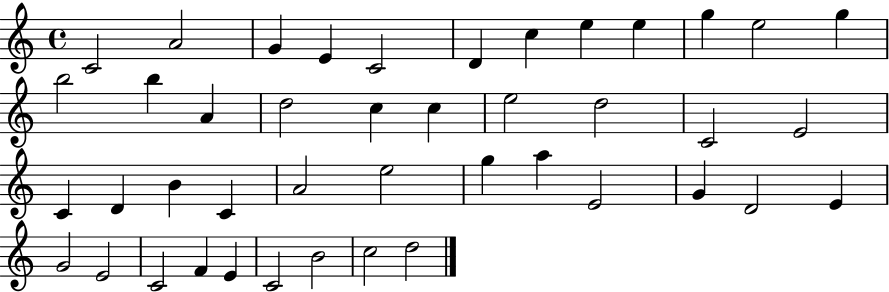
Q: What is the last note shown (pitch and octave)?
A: D5